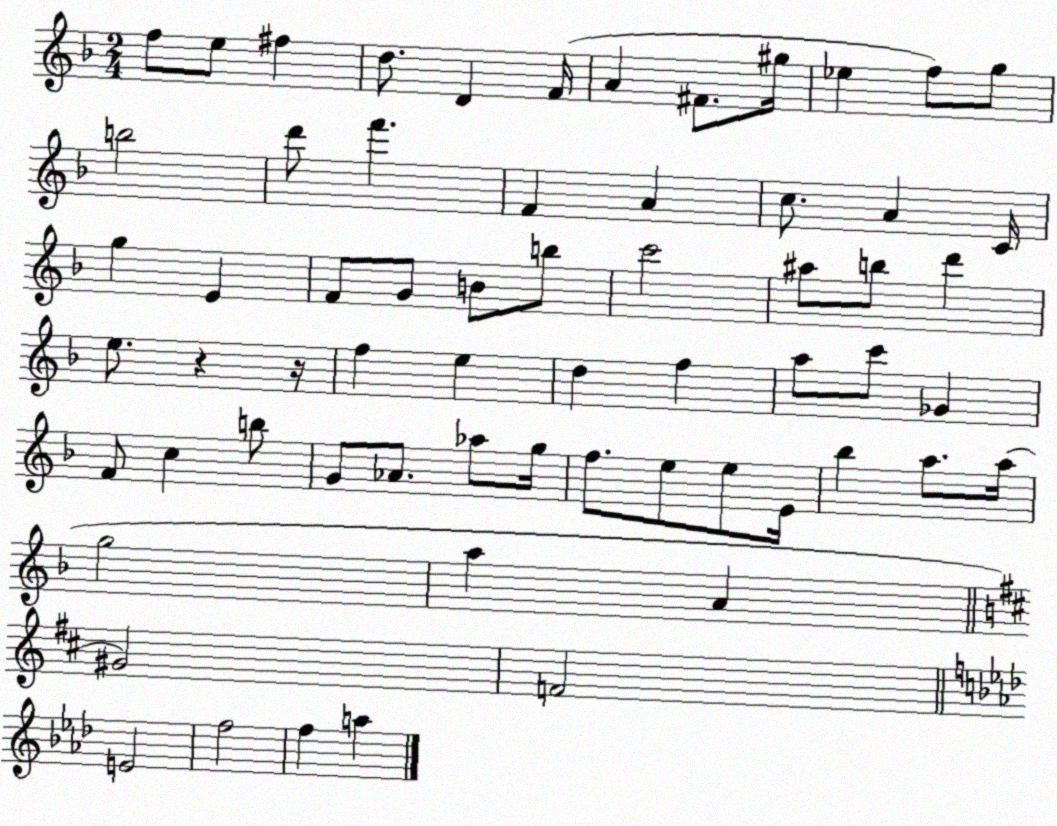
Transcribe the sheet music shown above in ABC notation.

X:1
T:
M:2/4
L:1/8
K:F
f e ^f2 | d3/2 D2 (F/2 | A2 ^F3/2 ^g/2 | _e2 f) g |
=b4 | d' f'3 | F2 A2 | c3/2 A2 C/2 |
g2 E2 | F G =B =b | c'4 | ^a =b d'2 |
e3/2 z2 z/2 | f2 e2 | d2 f2 | a c' _G2 |
F c2 =b | G _A3/2 _a g/2 | f3/2 e e E/2 | b2 a3/2 (a/2 |
g4 | a2 A2 ||
K:D
^G4) | =F4 ||
K:Ab
=E4 | f4 | f2 =a2 |]